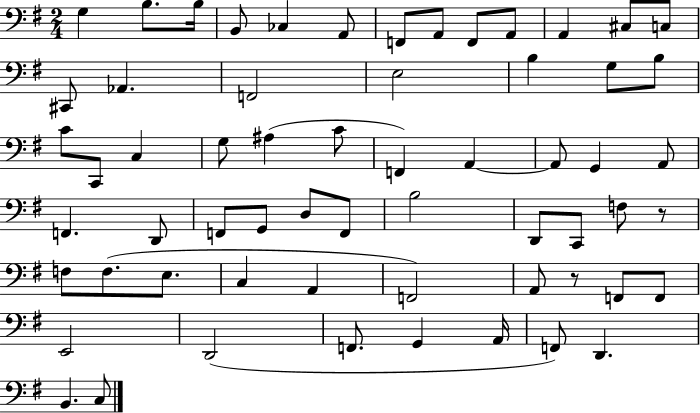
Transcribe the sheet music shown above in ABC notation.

X:1
T:
M:2/4
L:1/8
K:G clef=bass
G,2 B,3/2 B,/2 | B,, _C,2 A,, | =F,, A,, =F,, A,, | A,,2 ^C, =C, |
^C,, _A,,3 | =F,,4 | E,4 | B,2 G, B, |
C C,, C,2 | G, (^A,2 C | =F,,2) A,,2- | A,, G,,2 A,, |
=F,,3 D,, | =F,, G,, D, =F,, | B,4 | D,, C,, =F, z |
=F, (=F,3/2 E,3/2 | C,2 A,,2 | =F,,4) | A,, z =F,, =F,, |
E,,4 | (D,,4 | =F,,3/2 G,,2 A,,/2 | =F,,) D,,3 |
B,,3 C, |]